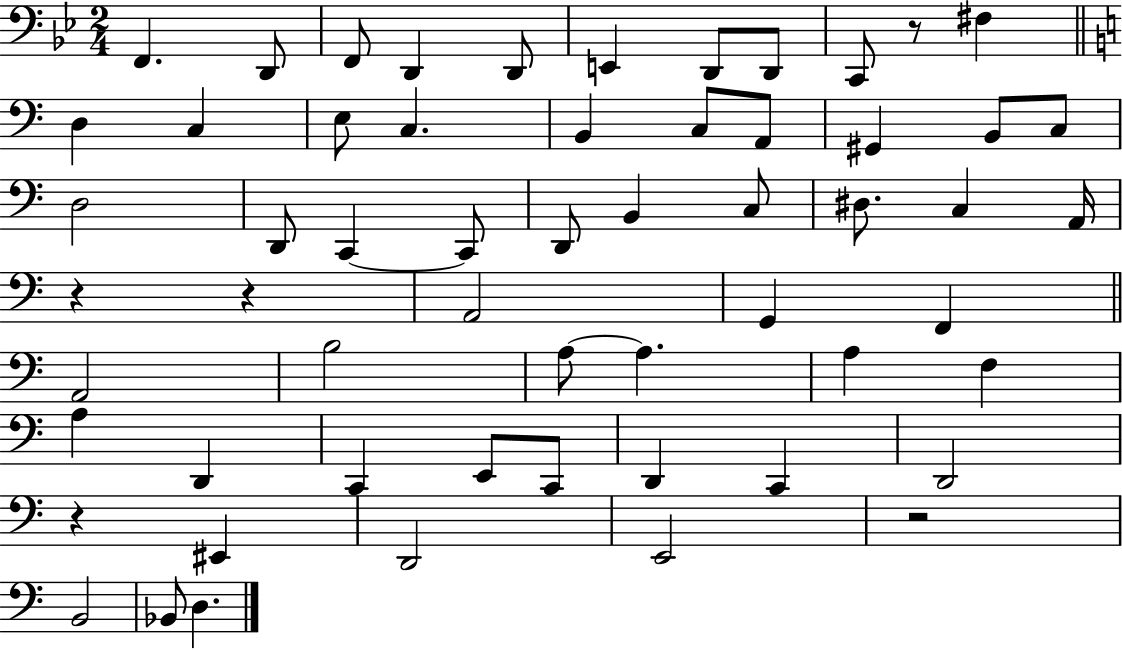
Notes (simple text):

F2/q. D2/e F2/e D2/q D2/e E2/q D2/e D2/e C2/e R/e F#3/q D3/q C3/q E3/e C3/q. B2/q C3/e A2/e G#2/q B2/e C3/e D3/h D2/e C2/q C2/e D2/e B2/q C3/e D#3/e. C3/q A2/s R/q R/q A2/h G2/q F2/q A2/h B3/h A3/e A3/q. A3/q F3/q A3/q D2/q C2/q E2/e C2/e D2/q C2/q D2/h R/q E#2/q D2/h E2/h R/h B2/h Bb2/e D3/q.